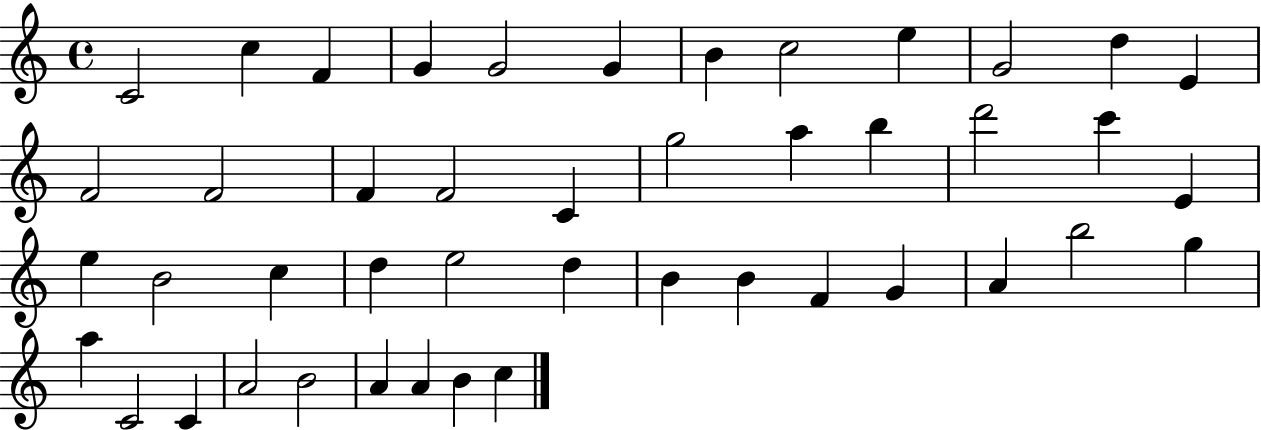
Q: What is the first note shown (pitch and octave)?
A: C4